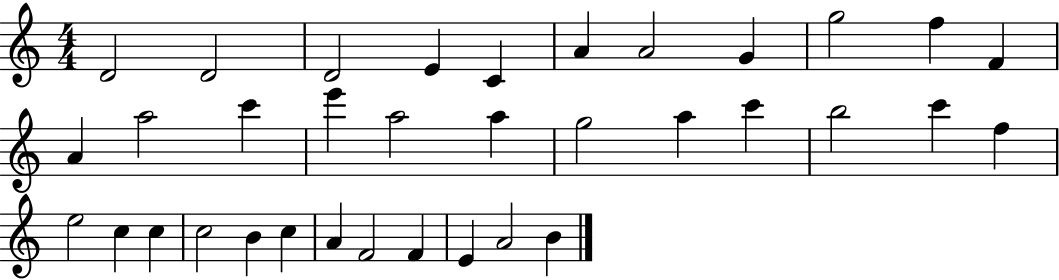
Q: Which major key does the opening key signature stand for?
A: C major